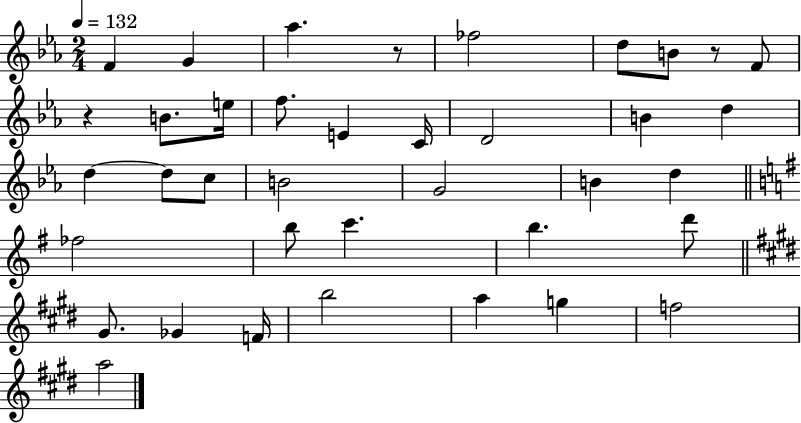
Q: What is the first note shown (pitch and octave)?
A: F4